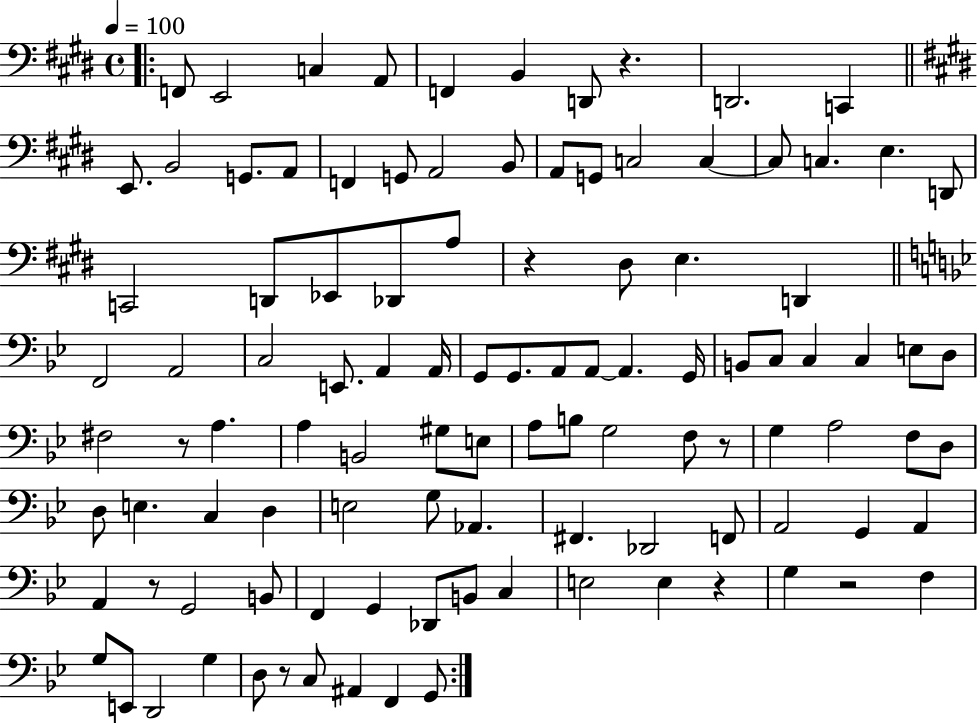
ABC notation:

X:1
T:
M:C
L:1/8
Q:1/4=100
K:E clef=bass
|: =F,, E,,4 =C,2 A,, | =F,,2 B,,2 =D,, z3 | =D,,6 =C,,2 ||
K:E clef=bass
E,,3/2 B,,4 =G,,3/2 A,, | =F,,2 =G,, A,,4 B,, | A,, =G,, =C,4 =C,2- | =C, =C,3 E,3 =D,, |
=C,,4 =D,, _E,, _D,, A, | z2 D, E,3 =D,,2 ||
K:Gm clef=bass
F,,4 A,,4 | C,4 =E,,3/2 A,,2 A,,/2 | G,, G,,3/2 A,, A,,- A,,3 G,,/2 | =B,, C, C,2 C,2 =E, D, |
^F,4 z A,3 | A,2 =B,,4 ^G, =E, | A, =B, G,4 F, z | G,2 A,4 F, D, |
D, =E,3 C,2 D,2 | =E,4 G, _A,,3 | ^F,,3 _D,,4 =F,, | A,,4 G,,2 A,,2 |
A,,2 z G,,4 =B,, | F,,2 G,,2 _D,, =B,, C,2 | =E,4 =E,2 z2 | G,2 z4 F,2 |
G, =E,, D,,4 G,2 | D, z C, ^A,,2 F,,2 G,, :|